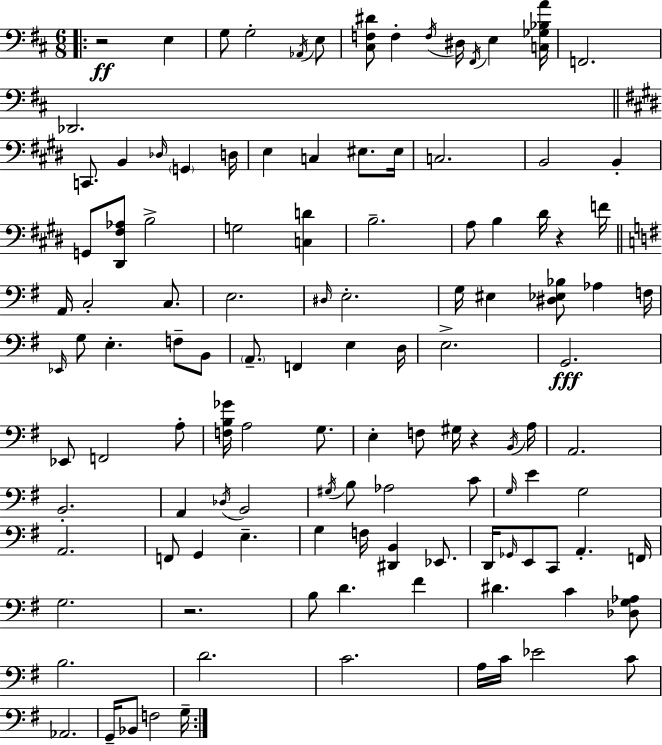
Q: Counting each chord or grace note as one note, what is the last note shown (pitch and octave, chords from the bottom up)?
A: G3